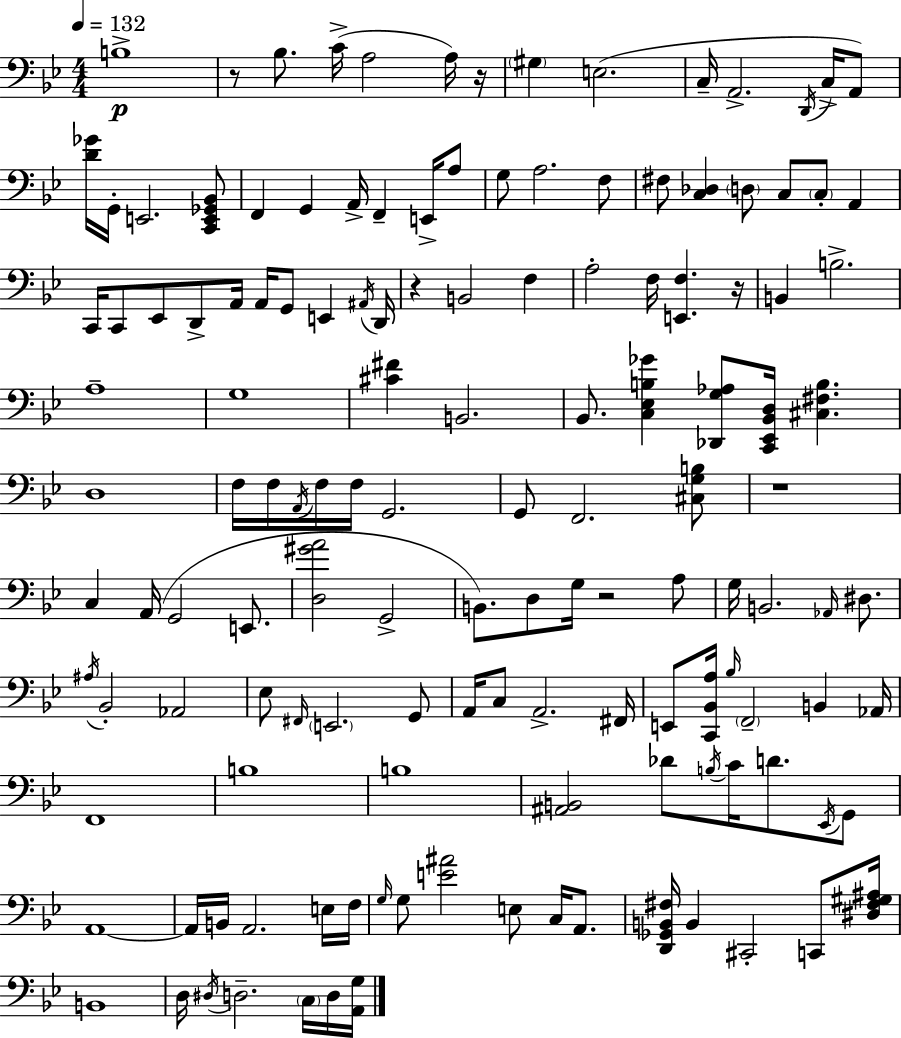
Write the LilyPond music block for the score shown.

{
  \clef bass
  \numericTimeSignature
  \time 4/4
  \key bes \major
  \tempo 4 = 132
  b1->\p | r8 bes8. c'16->( a2 a16) r16 | \parenthesize gis4 e2.( | c16-- a,2.-> \acciaccatura { d,16 } c16-> a,8) | \break <d' ges'>16 g,16-. e,2. <c, e, ges, bes,>8 | f,4 g,4 a,16-> f,4-- e,16-> a8 | g8 a2. f8 | fis8 <c des>4 \parenthesize d8 c8 \parenthesize c8-. a,4 | \break c,16 c,8 ees,8 d,8-> a,16 a,16 g,8 e,4 \acciaccatura { ais,16 } d,16 | r4 b,2 f4 | a2-. f16 <e, f>4. r16 | b,4 b2.-> | \break a1-- | g1 | <cis' fis'>4 b,2. | bes,8. <c ees b ges'>4 <des, g aes>8 <c, ees, bes, d>16 <cis fis b>4. | \break d1 | f16 f16 \acciaccatura { a,16 } f16 f16 g,2. | g,8 f,2. <cis g b>8 | r1 | \break c4 a,16( g,2 e,8. | <d gis' a'>2 g,2-> | b,8.) d8 g16 r2 a8 | g16 b,2. \grace { aes,16 } dis8. | \break \acciaccatura { ais16 } bes,2-. aes,2 | ees8 \grace { fis,16 } \parenthesize e,2. g,8 | a,16 c8 a,2.-> fis,16 | e,8 <c, bes, a>16 \grace { bes16 } \parenthesize f,2-- b,4 aes,16 | \break f,1 | b1 | b1 | <ais, b,>2 des'8 \acciaccatura { b16 } c'16 d'8. \acciaccatura { ees,16 } g,8 | \break a,1~ | a,16 b,16 a,2. e16 f16 | \grace { g16 } g8 <e' ais'>2 e8 c16 a,8. | <d, ges, b, fis>16 b,4 cis,2-. c,8 <dis fis gis ais>16 | \break b,1 | d16 \acciaccatura { dis16 } d2.-- \parenthesize c16 d16 <a, g>16 | \bar "|."
}